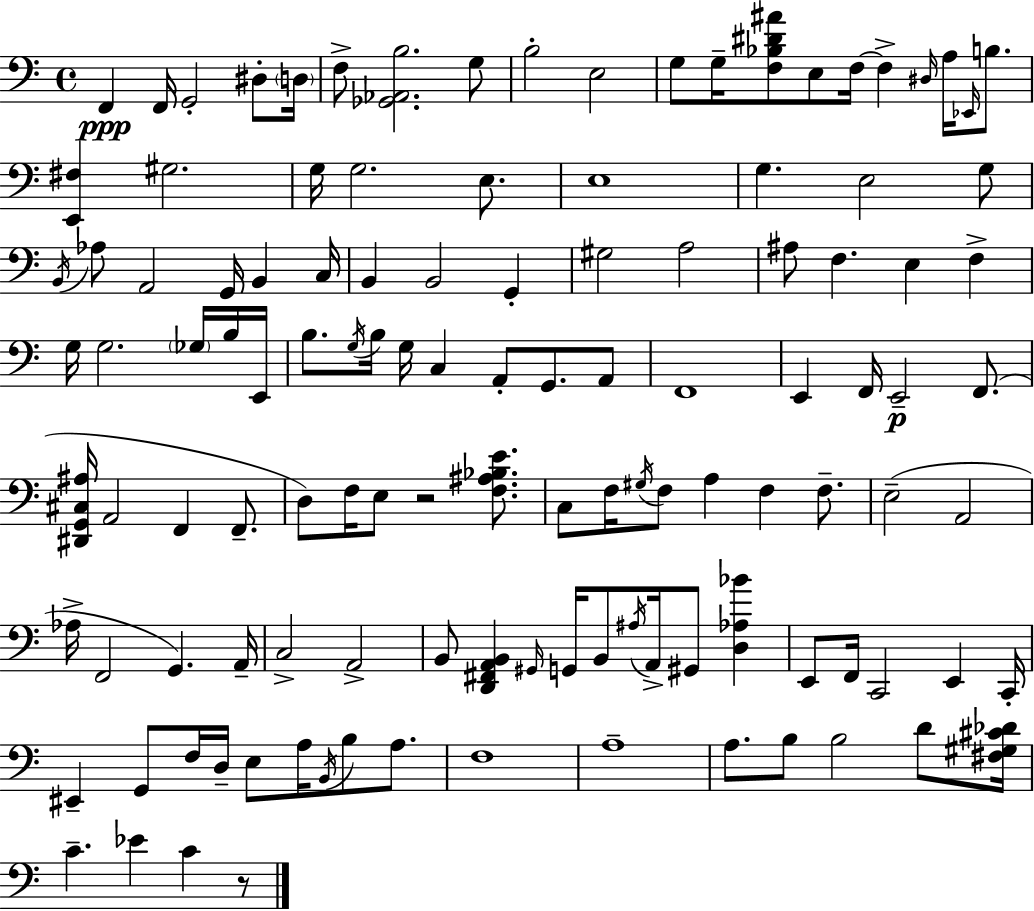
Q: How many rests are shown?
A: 2